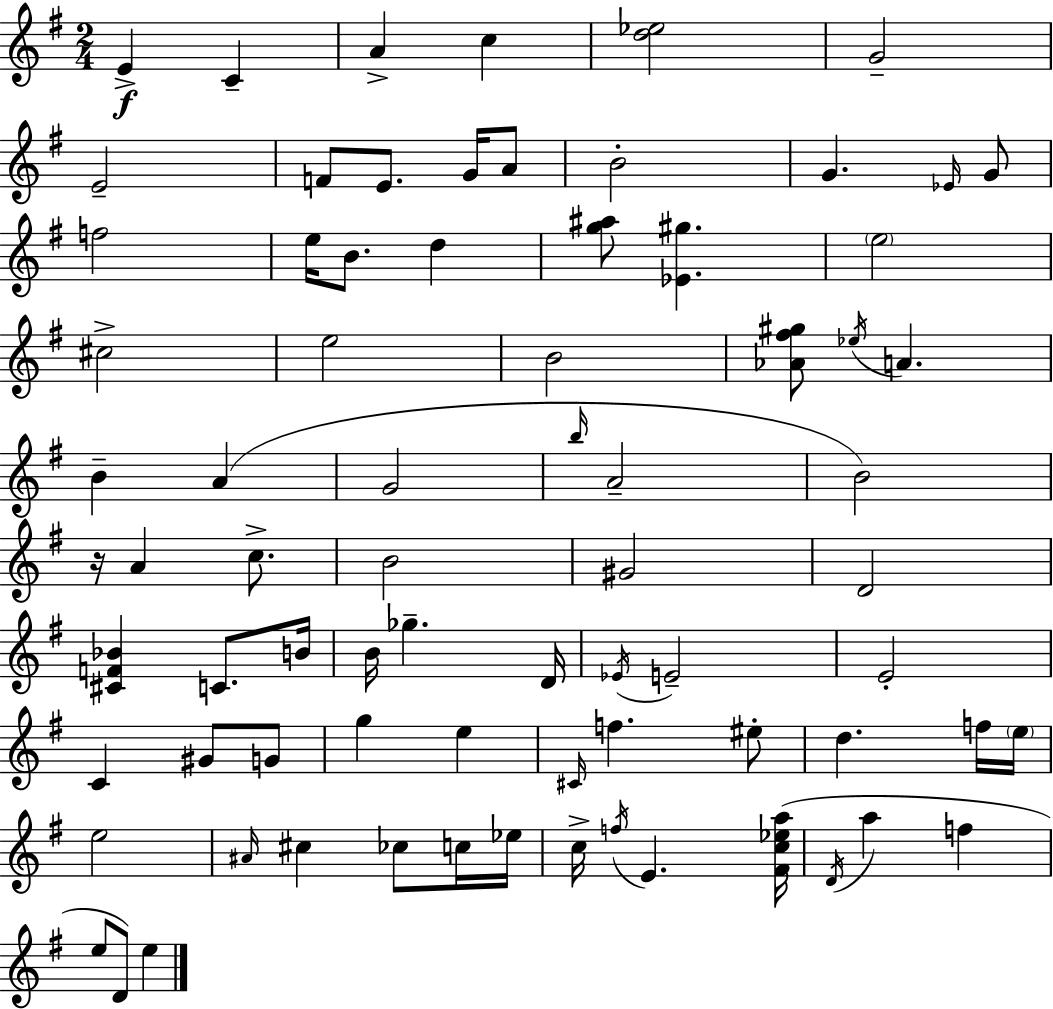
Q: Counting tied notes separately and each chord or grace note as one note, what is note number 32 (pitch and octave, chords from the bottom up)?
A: B5